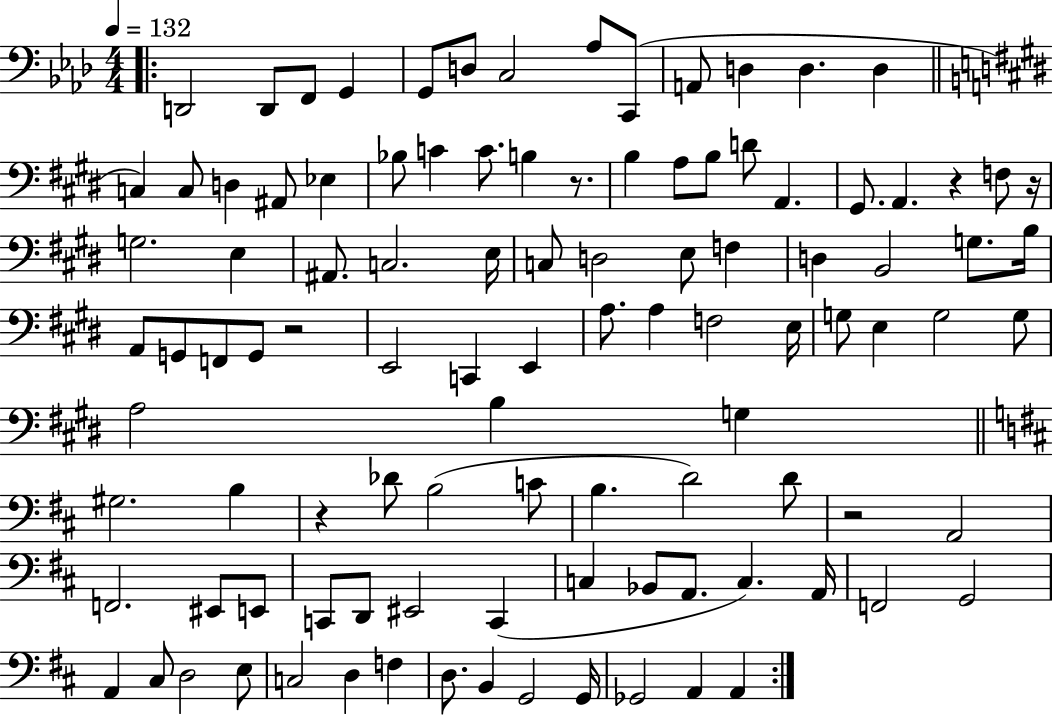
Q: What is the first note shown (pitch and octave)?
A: D2